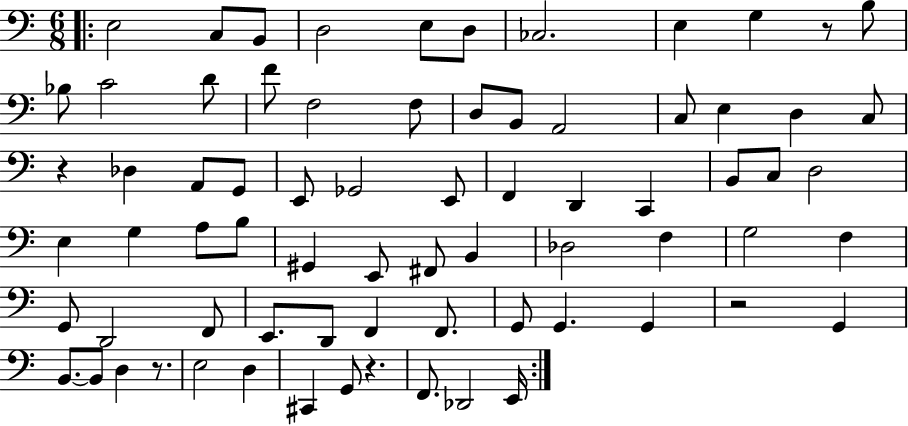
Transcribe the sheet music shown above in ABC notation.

X:1
T:
M:6/8
L:1/8
K:C clef=bass
|: E,4 C, B,, | D,4 E, D, | _C,6 | E,2 G,2 z B, |
_B, C4 D | F F,4 F, | D, B,, A,,4 | C, E,2 D,2 C, |
z2 _D,2 A,, G,, | E,, _G,,4 E,, | F,,2 D,,2 C,,2 | B,, C, D,4 |
E,2 G,2 A, B, | ^G,,2 E,, ^F,, B,,2 | _D,4 F,2 | G,4 F,2 |
G,, D,,4 F,, | E,,3/2 D,, F,,2 F,,3/2 | G,, G,,3 G,,2 | z4 G,,2 |
B,,3/2- B,, D,2 z3/2 | E,4 D,2 | ^C,,2 G,, z3 | F,,3/2 _D,,4 E,,/2 :|